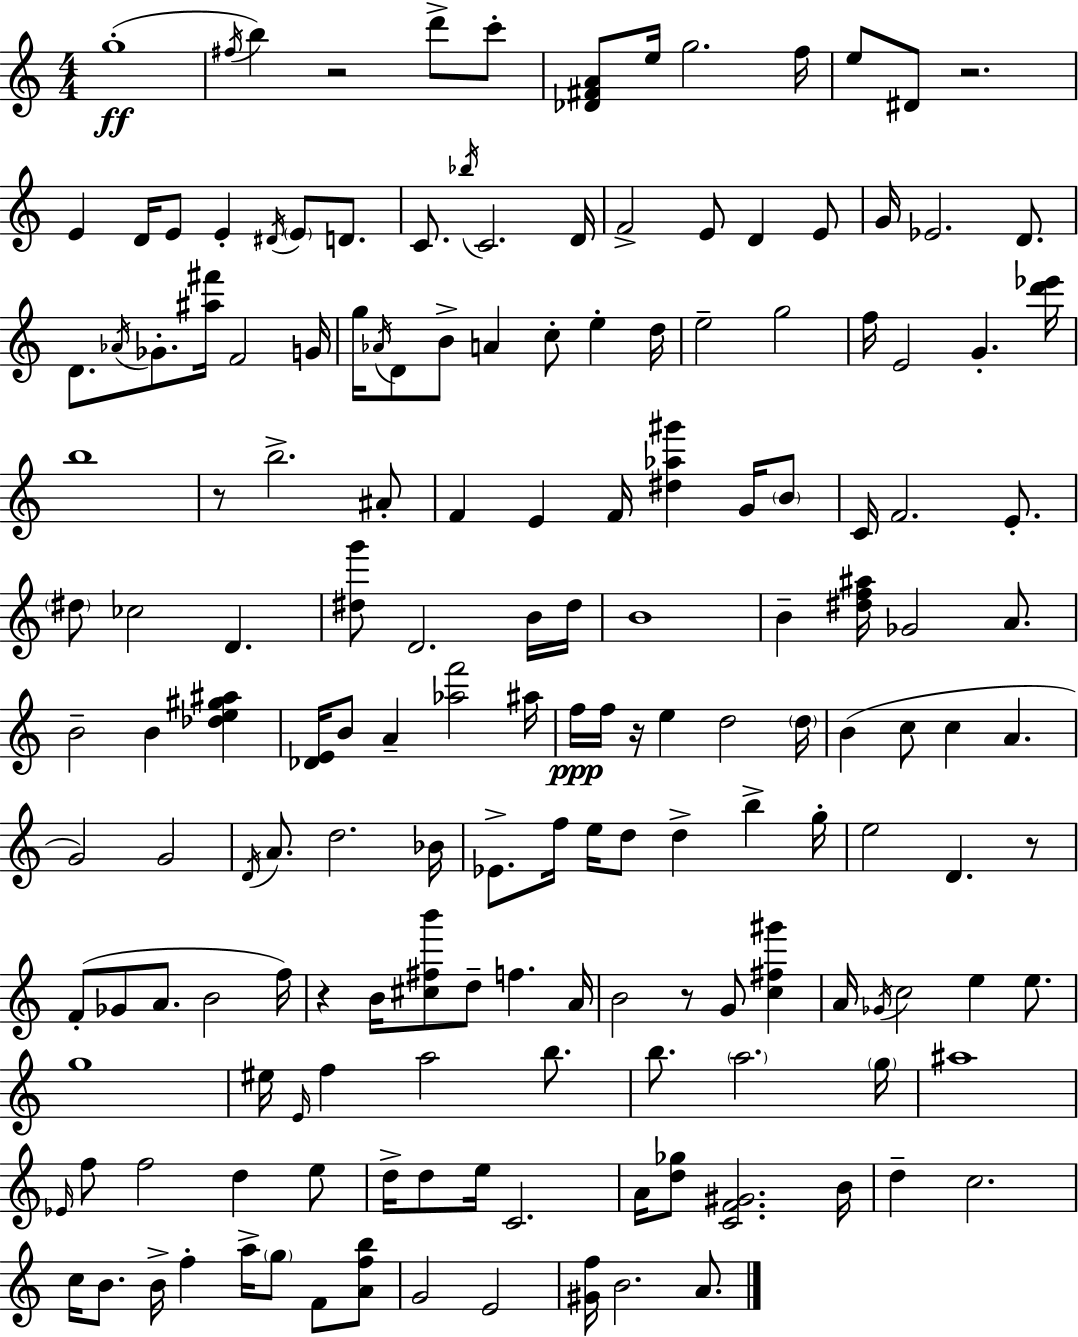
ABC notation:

X:1
T:
M:4/4
L:1/8
K:C
(!ff!.g8 | {/^f/2} b2) z4 !accent!d' .c' | [_D^FA] e/2 g6 =f/2 | e ^D z6 |
E2 D/2 E .E2 {/^D/2} E =D3/2 | C3/2 {/_b/2} C6 D/2 | !accent!F4 E D2 E | G/2 _E6 D3/2 |
D3/2 {/_A/2} ._G3/2 [^a^f']/2 =F4 =G/2 | g/2 {/_A/2} D !accent!B =A2 .c .e2 d/2 | !tenuto!e4 g4 | f/2 E4 .G3 [d'_e']/2 |
b8 | z !accent!b6 .^A | F2 E2 F/2 [^d_a^g']2 =G/2 B | C/2 F6 .E3/2 |
^d _c4 =D3 | [^dg'] =D6 B/2 ^d/2 | B8 | !tenuto!B2 [^df^a]/2 _G4 =A3/2 |
!tenuto!B4 B2 [_de^g^a]2 | [_DE]/2 B !tenuto!A2 [_af']4 ^a/2 | !ppp!f/2 f/2 z/2 e2 d4 d/2 | (B2 c c2 A3 |
G4) G4 | {/D/2} A3/2 d6 _B/2 | !accent!_E3/2 f/2 =e/2 d !accent!d2 !accent!b2 .g/2 | e4 D3 z |
(.F _G A3/2 B4 f/2) | z2 B/2 [^c^fb'] !tenuto!d =f3 A/2 | B4 z G [c^f^g']2 | A/2 {/_G/2} c4 e2 e3/2 |
g8 | ^e/2 {=E/2} f2 a4 b3/2 | b3/2 a6 g/2 | ^a8 |
{_E/2} f f4 d2 =e | !accent!d/2 d e/2 C6 | A/2 [d_g] [CF^G]6 B/2 | !tenuto!d2 c6 |
c/2 B3/2 !accent!B/2 .f2 !accent!a/2 g F [Afb] | G4 E4 | [^Gf]/2 B6 A3/2 |]